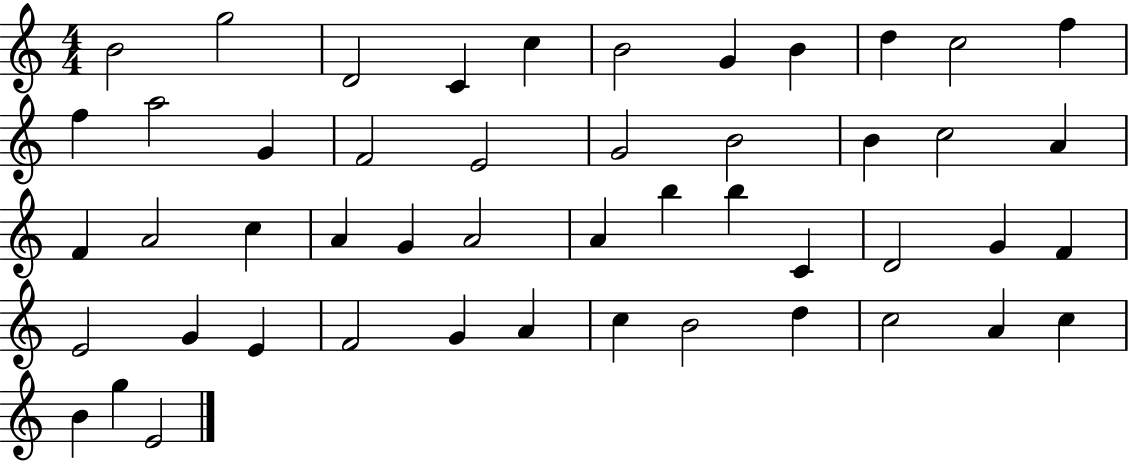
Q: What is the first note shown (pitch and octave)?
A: B4